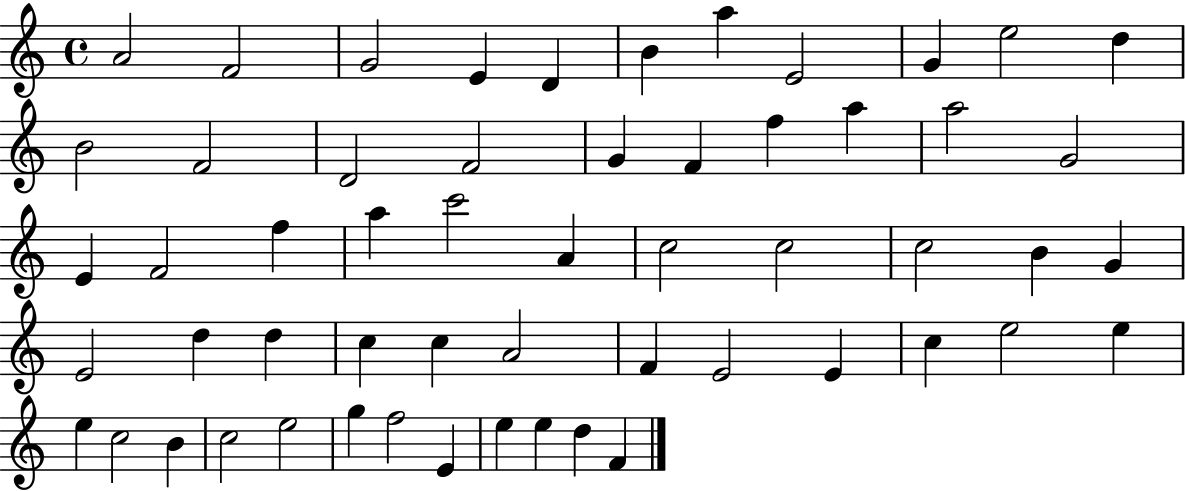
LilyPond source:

{
  \clef treble
  \time 4/4
  \defaultTimeSignature
  \key c \major
  a'2 f'2 | g'2 e'4 d'4 | b'4 a''4 e'2 | g'4 e''2 d''4 | \break b'2 f'2 | d'2 f'2 | g'4 f'4 f''4 a''4 | a''2 g'2 | \break e'4 f'2 f''4 | a''4 c'''2 a'4 | c''2 c''2 | c''2 b'4 g'4 | \break e'2 d''4 d''4 | c''4 c''4 a'2 | f'4 e'2 e'4 | c''4 e''2 e''4 | \break e''4 c''2 b'4 | c''2 e''2 | g''4 f''2 e'4 | e''4 e''4 d''4 f'4 | \break \bar "|."
}